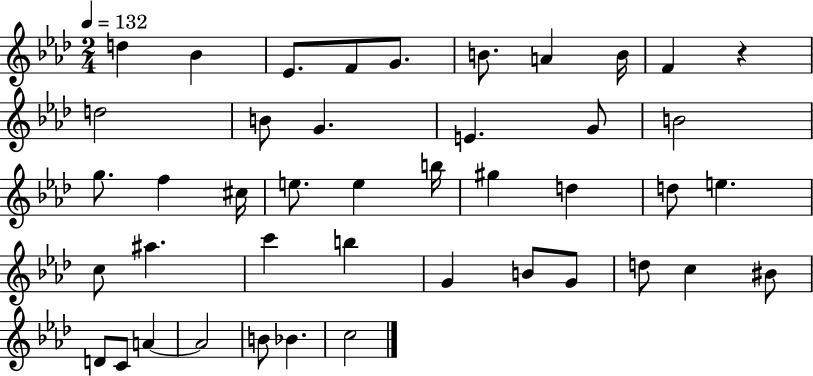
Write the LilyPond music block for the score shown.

{
  \clef treble
  \numericTimeSignature
  \time 2/4
  \key aes \major
  \tempo 4 = 132
  d''4 bes'4 | ees'8. f'8 g'8. | b'8. a'4 b'16 | f'4 r4 | \break d''2 | b'8 g'4. | e'4. g'8 | b'2 | \break g''8. f''4 cis''16 | e''8. e''4 b''16 | gis''4 d''4 | d''8 e''4. | \break c''8 ais''4. | c'''4 b''4 | g'4 b'8 g'8 | d''8 c''4 bis'8 | \break d'8 c'8 a'4~ | a'2 | b'8 bes'4. | c''2 | \break \bar "|."
}